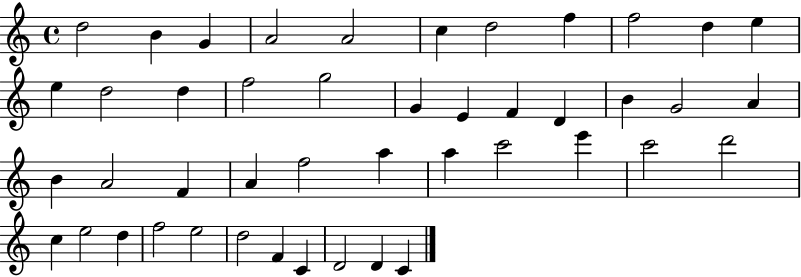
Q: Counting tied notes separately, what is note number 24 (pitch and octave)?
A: B4